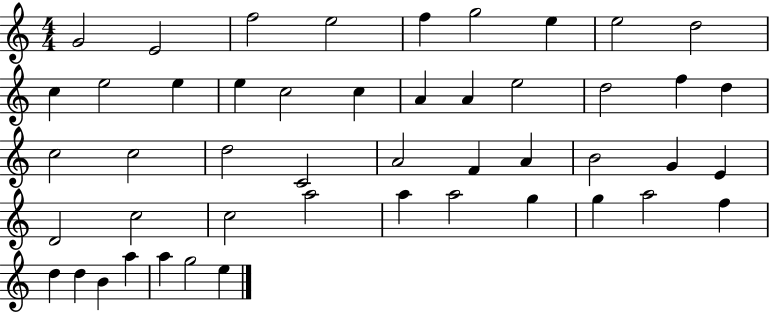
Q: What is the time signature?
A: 4/4